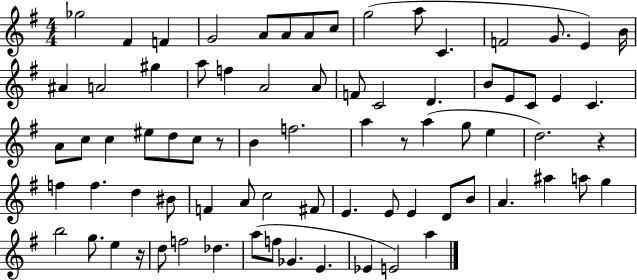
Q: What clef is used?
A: treble